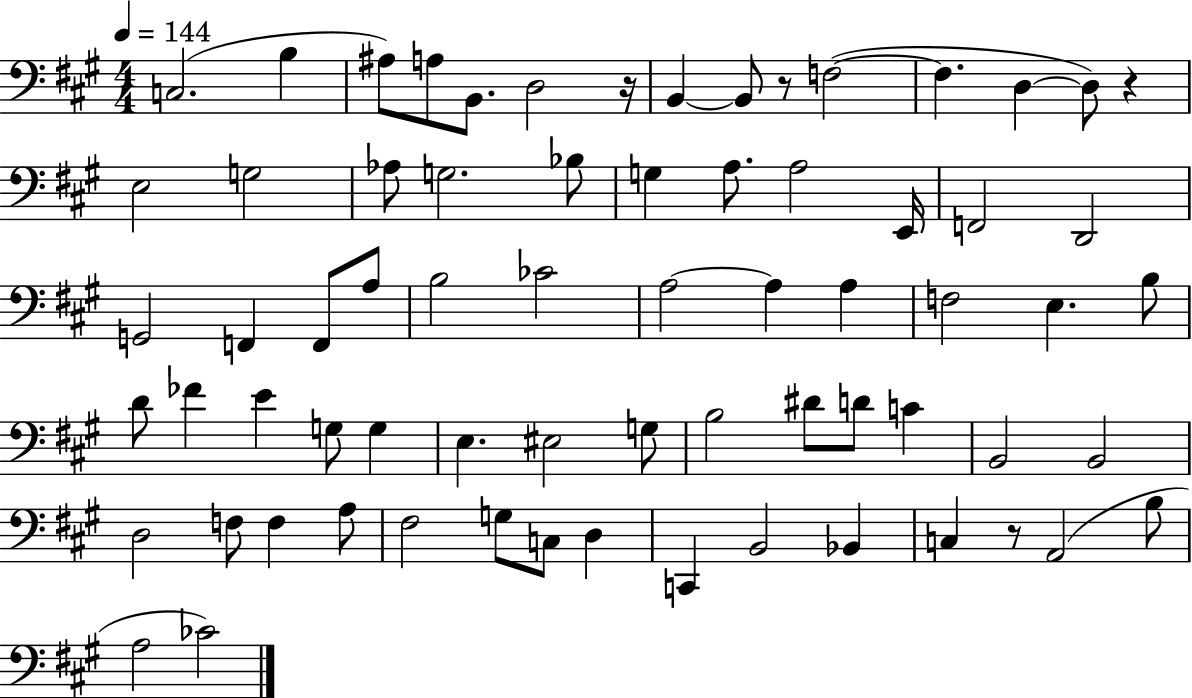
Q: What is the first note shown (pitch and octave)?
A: C3